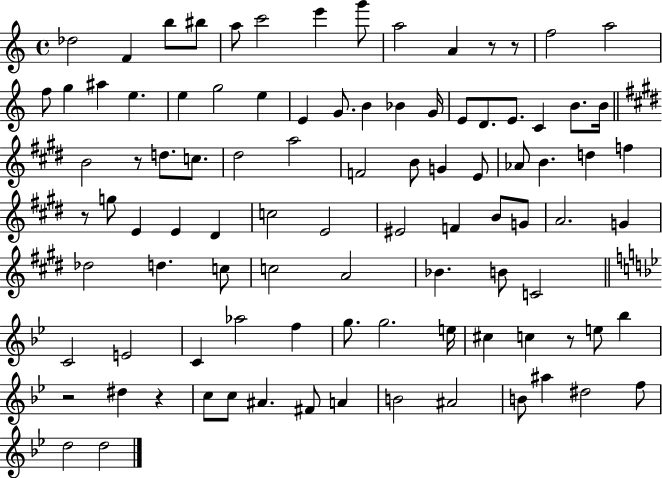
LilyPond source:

{
  \clef treble
  \time 4/4
  \defaultTimeSignature
  \key c \major
  des''2 f'4 b''8 bis''8 | a''8 c'''2 e'''4 g'''8 | a''2 a'4 r8 r8 | f''2 a''2 | \break f''8 g''4 ais''4 e''4. | e''4 g''2 e''4 | e'4 g'8. b'4 bes'4 g'16 | e'8 d'8. e'8. c'4 b'8. b'16 | \break \bar "||" \break \key e \major b'2 r8 d''8. c''8. | dis''2 a''2 | f'2 b'8 g'4 e'8 | aes'8 b'4. d''4 f''4 | \break r8 g''8 e'4 e'4 dis'4 | c''2 e'2 | eis'2 f'4 b'8 g'8 | a'2. g'4 | \break des''2 d''4. c''8 | c''2 a'2 | bes'4. b'8 c'2 | \bar "||" \break \key g \minor c'2 e'2 | c'4 aes''2 f''4 | g''8. g''2. e''16 | cis''4 c''4 r8 e''8 bes''4 | \break r2 dis''4 r4 | c''8 c''8 ais'4. fis'8 a'4 | b'2 ais'2 | b'8 ais''4 dis''2 f''8 | \break d''2 d''2 | \bar "|."
}